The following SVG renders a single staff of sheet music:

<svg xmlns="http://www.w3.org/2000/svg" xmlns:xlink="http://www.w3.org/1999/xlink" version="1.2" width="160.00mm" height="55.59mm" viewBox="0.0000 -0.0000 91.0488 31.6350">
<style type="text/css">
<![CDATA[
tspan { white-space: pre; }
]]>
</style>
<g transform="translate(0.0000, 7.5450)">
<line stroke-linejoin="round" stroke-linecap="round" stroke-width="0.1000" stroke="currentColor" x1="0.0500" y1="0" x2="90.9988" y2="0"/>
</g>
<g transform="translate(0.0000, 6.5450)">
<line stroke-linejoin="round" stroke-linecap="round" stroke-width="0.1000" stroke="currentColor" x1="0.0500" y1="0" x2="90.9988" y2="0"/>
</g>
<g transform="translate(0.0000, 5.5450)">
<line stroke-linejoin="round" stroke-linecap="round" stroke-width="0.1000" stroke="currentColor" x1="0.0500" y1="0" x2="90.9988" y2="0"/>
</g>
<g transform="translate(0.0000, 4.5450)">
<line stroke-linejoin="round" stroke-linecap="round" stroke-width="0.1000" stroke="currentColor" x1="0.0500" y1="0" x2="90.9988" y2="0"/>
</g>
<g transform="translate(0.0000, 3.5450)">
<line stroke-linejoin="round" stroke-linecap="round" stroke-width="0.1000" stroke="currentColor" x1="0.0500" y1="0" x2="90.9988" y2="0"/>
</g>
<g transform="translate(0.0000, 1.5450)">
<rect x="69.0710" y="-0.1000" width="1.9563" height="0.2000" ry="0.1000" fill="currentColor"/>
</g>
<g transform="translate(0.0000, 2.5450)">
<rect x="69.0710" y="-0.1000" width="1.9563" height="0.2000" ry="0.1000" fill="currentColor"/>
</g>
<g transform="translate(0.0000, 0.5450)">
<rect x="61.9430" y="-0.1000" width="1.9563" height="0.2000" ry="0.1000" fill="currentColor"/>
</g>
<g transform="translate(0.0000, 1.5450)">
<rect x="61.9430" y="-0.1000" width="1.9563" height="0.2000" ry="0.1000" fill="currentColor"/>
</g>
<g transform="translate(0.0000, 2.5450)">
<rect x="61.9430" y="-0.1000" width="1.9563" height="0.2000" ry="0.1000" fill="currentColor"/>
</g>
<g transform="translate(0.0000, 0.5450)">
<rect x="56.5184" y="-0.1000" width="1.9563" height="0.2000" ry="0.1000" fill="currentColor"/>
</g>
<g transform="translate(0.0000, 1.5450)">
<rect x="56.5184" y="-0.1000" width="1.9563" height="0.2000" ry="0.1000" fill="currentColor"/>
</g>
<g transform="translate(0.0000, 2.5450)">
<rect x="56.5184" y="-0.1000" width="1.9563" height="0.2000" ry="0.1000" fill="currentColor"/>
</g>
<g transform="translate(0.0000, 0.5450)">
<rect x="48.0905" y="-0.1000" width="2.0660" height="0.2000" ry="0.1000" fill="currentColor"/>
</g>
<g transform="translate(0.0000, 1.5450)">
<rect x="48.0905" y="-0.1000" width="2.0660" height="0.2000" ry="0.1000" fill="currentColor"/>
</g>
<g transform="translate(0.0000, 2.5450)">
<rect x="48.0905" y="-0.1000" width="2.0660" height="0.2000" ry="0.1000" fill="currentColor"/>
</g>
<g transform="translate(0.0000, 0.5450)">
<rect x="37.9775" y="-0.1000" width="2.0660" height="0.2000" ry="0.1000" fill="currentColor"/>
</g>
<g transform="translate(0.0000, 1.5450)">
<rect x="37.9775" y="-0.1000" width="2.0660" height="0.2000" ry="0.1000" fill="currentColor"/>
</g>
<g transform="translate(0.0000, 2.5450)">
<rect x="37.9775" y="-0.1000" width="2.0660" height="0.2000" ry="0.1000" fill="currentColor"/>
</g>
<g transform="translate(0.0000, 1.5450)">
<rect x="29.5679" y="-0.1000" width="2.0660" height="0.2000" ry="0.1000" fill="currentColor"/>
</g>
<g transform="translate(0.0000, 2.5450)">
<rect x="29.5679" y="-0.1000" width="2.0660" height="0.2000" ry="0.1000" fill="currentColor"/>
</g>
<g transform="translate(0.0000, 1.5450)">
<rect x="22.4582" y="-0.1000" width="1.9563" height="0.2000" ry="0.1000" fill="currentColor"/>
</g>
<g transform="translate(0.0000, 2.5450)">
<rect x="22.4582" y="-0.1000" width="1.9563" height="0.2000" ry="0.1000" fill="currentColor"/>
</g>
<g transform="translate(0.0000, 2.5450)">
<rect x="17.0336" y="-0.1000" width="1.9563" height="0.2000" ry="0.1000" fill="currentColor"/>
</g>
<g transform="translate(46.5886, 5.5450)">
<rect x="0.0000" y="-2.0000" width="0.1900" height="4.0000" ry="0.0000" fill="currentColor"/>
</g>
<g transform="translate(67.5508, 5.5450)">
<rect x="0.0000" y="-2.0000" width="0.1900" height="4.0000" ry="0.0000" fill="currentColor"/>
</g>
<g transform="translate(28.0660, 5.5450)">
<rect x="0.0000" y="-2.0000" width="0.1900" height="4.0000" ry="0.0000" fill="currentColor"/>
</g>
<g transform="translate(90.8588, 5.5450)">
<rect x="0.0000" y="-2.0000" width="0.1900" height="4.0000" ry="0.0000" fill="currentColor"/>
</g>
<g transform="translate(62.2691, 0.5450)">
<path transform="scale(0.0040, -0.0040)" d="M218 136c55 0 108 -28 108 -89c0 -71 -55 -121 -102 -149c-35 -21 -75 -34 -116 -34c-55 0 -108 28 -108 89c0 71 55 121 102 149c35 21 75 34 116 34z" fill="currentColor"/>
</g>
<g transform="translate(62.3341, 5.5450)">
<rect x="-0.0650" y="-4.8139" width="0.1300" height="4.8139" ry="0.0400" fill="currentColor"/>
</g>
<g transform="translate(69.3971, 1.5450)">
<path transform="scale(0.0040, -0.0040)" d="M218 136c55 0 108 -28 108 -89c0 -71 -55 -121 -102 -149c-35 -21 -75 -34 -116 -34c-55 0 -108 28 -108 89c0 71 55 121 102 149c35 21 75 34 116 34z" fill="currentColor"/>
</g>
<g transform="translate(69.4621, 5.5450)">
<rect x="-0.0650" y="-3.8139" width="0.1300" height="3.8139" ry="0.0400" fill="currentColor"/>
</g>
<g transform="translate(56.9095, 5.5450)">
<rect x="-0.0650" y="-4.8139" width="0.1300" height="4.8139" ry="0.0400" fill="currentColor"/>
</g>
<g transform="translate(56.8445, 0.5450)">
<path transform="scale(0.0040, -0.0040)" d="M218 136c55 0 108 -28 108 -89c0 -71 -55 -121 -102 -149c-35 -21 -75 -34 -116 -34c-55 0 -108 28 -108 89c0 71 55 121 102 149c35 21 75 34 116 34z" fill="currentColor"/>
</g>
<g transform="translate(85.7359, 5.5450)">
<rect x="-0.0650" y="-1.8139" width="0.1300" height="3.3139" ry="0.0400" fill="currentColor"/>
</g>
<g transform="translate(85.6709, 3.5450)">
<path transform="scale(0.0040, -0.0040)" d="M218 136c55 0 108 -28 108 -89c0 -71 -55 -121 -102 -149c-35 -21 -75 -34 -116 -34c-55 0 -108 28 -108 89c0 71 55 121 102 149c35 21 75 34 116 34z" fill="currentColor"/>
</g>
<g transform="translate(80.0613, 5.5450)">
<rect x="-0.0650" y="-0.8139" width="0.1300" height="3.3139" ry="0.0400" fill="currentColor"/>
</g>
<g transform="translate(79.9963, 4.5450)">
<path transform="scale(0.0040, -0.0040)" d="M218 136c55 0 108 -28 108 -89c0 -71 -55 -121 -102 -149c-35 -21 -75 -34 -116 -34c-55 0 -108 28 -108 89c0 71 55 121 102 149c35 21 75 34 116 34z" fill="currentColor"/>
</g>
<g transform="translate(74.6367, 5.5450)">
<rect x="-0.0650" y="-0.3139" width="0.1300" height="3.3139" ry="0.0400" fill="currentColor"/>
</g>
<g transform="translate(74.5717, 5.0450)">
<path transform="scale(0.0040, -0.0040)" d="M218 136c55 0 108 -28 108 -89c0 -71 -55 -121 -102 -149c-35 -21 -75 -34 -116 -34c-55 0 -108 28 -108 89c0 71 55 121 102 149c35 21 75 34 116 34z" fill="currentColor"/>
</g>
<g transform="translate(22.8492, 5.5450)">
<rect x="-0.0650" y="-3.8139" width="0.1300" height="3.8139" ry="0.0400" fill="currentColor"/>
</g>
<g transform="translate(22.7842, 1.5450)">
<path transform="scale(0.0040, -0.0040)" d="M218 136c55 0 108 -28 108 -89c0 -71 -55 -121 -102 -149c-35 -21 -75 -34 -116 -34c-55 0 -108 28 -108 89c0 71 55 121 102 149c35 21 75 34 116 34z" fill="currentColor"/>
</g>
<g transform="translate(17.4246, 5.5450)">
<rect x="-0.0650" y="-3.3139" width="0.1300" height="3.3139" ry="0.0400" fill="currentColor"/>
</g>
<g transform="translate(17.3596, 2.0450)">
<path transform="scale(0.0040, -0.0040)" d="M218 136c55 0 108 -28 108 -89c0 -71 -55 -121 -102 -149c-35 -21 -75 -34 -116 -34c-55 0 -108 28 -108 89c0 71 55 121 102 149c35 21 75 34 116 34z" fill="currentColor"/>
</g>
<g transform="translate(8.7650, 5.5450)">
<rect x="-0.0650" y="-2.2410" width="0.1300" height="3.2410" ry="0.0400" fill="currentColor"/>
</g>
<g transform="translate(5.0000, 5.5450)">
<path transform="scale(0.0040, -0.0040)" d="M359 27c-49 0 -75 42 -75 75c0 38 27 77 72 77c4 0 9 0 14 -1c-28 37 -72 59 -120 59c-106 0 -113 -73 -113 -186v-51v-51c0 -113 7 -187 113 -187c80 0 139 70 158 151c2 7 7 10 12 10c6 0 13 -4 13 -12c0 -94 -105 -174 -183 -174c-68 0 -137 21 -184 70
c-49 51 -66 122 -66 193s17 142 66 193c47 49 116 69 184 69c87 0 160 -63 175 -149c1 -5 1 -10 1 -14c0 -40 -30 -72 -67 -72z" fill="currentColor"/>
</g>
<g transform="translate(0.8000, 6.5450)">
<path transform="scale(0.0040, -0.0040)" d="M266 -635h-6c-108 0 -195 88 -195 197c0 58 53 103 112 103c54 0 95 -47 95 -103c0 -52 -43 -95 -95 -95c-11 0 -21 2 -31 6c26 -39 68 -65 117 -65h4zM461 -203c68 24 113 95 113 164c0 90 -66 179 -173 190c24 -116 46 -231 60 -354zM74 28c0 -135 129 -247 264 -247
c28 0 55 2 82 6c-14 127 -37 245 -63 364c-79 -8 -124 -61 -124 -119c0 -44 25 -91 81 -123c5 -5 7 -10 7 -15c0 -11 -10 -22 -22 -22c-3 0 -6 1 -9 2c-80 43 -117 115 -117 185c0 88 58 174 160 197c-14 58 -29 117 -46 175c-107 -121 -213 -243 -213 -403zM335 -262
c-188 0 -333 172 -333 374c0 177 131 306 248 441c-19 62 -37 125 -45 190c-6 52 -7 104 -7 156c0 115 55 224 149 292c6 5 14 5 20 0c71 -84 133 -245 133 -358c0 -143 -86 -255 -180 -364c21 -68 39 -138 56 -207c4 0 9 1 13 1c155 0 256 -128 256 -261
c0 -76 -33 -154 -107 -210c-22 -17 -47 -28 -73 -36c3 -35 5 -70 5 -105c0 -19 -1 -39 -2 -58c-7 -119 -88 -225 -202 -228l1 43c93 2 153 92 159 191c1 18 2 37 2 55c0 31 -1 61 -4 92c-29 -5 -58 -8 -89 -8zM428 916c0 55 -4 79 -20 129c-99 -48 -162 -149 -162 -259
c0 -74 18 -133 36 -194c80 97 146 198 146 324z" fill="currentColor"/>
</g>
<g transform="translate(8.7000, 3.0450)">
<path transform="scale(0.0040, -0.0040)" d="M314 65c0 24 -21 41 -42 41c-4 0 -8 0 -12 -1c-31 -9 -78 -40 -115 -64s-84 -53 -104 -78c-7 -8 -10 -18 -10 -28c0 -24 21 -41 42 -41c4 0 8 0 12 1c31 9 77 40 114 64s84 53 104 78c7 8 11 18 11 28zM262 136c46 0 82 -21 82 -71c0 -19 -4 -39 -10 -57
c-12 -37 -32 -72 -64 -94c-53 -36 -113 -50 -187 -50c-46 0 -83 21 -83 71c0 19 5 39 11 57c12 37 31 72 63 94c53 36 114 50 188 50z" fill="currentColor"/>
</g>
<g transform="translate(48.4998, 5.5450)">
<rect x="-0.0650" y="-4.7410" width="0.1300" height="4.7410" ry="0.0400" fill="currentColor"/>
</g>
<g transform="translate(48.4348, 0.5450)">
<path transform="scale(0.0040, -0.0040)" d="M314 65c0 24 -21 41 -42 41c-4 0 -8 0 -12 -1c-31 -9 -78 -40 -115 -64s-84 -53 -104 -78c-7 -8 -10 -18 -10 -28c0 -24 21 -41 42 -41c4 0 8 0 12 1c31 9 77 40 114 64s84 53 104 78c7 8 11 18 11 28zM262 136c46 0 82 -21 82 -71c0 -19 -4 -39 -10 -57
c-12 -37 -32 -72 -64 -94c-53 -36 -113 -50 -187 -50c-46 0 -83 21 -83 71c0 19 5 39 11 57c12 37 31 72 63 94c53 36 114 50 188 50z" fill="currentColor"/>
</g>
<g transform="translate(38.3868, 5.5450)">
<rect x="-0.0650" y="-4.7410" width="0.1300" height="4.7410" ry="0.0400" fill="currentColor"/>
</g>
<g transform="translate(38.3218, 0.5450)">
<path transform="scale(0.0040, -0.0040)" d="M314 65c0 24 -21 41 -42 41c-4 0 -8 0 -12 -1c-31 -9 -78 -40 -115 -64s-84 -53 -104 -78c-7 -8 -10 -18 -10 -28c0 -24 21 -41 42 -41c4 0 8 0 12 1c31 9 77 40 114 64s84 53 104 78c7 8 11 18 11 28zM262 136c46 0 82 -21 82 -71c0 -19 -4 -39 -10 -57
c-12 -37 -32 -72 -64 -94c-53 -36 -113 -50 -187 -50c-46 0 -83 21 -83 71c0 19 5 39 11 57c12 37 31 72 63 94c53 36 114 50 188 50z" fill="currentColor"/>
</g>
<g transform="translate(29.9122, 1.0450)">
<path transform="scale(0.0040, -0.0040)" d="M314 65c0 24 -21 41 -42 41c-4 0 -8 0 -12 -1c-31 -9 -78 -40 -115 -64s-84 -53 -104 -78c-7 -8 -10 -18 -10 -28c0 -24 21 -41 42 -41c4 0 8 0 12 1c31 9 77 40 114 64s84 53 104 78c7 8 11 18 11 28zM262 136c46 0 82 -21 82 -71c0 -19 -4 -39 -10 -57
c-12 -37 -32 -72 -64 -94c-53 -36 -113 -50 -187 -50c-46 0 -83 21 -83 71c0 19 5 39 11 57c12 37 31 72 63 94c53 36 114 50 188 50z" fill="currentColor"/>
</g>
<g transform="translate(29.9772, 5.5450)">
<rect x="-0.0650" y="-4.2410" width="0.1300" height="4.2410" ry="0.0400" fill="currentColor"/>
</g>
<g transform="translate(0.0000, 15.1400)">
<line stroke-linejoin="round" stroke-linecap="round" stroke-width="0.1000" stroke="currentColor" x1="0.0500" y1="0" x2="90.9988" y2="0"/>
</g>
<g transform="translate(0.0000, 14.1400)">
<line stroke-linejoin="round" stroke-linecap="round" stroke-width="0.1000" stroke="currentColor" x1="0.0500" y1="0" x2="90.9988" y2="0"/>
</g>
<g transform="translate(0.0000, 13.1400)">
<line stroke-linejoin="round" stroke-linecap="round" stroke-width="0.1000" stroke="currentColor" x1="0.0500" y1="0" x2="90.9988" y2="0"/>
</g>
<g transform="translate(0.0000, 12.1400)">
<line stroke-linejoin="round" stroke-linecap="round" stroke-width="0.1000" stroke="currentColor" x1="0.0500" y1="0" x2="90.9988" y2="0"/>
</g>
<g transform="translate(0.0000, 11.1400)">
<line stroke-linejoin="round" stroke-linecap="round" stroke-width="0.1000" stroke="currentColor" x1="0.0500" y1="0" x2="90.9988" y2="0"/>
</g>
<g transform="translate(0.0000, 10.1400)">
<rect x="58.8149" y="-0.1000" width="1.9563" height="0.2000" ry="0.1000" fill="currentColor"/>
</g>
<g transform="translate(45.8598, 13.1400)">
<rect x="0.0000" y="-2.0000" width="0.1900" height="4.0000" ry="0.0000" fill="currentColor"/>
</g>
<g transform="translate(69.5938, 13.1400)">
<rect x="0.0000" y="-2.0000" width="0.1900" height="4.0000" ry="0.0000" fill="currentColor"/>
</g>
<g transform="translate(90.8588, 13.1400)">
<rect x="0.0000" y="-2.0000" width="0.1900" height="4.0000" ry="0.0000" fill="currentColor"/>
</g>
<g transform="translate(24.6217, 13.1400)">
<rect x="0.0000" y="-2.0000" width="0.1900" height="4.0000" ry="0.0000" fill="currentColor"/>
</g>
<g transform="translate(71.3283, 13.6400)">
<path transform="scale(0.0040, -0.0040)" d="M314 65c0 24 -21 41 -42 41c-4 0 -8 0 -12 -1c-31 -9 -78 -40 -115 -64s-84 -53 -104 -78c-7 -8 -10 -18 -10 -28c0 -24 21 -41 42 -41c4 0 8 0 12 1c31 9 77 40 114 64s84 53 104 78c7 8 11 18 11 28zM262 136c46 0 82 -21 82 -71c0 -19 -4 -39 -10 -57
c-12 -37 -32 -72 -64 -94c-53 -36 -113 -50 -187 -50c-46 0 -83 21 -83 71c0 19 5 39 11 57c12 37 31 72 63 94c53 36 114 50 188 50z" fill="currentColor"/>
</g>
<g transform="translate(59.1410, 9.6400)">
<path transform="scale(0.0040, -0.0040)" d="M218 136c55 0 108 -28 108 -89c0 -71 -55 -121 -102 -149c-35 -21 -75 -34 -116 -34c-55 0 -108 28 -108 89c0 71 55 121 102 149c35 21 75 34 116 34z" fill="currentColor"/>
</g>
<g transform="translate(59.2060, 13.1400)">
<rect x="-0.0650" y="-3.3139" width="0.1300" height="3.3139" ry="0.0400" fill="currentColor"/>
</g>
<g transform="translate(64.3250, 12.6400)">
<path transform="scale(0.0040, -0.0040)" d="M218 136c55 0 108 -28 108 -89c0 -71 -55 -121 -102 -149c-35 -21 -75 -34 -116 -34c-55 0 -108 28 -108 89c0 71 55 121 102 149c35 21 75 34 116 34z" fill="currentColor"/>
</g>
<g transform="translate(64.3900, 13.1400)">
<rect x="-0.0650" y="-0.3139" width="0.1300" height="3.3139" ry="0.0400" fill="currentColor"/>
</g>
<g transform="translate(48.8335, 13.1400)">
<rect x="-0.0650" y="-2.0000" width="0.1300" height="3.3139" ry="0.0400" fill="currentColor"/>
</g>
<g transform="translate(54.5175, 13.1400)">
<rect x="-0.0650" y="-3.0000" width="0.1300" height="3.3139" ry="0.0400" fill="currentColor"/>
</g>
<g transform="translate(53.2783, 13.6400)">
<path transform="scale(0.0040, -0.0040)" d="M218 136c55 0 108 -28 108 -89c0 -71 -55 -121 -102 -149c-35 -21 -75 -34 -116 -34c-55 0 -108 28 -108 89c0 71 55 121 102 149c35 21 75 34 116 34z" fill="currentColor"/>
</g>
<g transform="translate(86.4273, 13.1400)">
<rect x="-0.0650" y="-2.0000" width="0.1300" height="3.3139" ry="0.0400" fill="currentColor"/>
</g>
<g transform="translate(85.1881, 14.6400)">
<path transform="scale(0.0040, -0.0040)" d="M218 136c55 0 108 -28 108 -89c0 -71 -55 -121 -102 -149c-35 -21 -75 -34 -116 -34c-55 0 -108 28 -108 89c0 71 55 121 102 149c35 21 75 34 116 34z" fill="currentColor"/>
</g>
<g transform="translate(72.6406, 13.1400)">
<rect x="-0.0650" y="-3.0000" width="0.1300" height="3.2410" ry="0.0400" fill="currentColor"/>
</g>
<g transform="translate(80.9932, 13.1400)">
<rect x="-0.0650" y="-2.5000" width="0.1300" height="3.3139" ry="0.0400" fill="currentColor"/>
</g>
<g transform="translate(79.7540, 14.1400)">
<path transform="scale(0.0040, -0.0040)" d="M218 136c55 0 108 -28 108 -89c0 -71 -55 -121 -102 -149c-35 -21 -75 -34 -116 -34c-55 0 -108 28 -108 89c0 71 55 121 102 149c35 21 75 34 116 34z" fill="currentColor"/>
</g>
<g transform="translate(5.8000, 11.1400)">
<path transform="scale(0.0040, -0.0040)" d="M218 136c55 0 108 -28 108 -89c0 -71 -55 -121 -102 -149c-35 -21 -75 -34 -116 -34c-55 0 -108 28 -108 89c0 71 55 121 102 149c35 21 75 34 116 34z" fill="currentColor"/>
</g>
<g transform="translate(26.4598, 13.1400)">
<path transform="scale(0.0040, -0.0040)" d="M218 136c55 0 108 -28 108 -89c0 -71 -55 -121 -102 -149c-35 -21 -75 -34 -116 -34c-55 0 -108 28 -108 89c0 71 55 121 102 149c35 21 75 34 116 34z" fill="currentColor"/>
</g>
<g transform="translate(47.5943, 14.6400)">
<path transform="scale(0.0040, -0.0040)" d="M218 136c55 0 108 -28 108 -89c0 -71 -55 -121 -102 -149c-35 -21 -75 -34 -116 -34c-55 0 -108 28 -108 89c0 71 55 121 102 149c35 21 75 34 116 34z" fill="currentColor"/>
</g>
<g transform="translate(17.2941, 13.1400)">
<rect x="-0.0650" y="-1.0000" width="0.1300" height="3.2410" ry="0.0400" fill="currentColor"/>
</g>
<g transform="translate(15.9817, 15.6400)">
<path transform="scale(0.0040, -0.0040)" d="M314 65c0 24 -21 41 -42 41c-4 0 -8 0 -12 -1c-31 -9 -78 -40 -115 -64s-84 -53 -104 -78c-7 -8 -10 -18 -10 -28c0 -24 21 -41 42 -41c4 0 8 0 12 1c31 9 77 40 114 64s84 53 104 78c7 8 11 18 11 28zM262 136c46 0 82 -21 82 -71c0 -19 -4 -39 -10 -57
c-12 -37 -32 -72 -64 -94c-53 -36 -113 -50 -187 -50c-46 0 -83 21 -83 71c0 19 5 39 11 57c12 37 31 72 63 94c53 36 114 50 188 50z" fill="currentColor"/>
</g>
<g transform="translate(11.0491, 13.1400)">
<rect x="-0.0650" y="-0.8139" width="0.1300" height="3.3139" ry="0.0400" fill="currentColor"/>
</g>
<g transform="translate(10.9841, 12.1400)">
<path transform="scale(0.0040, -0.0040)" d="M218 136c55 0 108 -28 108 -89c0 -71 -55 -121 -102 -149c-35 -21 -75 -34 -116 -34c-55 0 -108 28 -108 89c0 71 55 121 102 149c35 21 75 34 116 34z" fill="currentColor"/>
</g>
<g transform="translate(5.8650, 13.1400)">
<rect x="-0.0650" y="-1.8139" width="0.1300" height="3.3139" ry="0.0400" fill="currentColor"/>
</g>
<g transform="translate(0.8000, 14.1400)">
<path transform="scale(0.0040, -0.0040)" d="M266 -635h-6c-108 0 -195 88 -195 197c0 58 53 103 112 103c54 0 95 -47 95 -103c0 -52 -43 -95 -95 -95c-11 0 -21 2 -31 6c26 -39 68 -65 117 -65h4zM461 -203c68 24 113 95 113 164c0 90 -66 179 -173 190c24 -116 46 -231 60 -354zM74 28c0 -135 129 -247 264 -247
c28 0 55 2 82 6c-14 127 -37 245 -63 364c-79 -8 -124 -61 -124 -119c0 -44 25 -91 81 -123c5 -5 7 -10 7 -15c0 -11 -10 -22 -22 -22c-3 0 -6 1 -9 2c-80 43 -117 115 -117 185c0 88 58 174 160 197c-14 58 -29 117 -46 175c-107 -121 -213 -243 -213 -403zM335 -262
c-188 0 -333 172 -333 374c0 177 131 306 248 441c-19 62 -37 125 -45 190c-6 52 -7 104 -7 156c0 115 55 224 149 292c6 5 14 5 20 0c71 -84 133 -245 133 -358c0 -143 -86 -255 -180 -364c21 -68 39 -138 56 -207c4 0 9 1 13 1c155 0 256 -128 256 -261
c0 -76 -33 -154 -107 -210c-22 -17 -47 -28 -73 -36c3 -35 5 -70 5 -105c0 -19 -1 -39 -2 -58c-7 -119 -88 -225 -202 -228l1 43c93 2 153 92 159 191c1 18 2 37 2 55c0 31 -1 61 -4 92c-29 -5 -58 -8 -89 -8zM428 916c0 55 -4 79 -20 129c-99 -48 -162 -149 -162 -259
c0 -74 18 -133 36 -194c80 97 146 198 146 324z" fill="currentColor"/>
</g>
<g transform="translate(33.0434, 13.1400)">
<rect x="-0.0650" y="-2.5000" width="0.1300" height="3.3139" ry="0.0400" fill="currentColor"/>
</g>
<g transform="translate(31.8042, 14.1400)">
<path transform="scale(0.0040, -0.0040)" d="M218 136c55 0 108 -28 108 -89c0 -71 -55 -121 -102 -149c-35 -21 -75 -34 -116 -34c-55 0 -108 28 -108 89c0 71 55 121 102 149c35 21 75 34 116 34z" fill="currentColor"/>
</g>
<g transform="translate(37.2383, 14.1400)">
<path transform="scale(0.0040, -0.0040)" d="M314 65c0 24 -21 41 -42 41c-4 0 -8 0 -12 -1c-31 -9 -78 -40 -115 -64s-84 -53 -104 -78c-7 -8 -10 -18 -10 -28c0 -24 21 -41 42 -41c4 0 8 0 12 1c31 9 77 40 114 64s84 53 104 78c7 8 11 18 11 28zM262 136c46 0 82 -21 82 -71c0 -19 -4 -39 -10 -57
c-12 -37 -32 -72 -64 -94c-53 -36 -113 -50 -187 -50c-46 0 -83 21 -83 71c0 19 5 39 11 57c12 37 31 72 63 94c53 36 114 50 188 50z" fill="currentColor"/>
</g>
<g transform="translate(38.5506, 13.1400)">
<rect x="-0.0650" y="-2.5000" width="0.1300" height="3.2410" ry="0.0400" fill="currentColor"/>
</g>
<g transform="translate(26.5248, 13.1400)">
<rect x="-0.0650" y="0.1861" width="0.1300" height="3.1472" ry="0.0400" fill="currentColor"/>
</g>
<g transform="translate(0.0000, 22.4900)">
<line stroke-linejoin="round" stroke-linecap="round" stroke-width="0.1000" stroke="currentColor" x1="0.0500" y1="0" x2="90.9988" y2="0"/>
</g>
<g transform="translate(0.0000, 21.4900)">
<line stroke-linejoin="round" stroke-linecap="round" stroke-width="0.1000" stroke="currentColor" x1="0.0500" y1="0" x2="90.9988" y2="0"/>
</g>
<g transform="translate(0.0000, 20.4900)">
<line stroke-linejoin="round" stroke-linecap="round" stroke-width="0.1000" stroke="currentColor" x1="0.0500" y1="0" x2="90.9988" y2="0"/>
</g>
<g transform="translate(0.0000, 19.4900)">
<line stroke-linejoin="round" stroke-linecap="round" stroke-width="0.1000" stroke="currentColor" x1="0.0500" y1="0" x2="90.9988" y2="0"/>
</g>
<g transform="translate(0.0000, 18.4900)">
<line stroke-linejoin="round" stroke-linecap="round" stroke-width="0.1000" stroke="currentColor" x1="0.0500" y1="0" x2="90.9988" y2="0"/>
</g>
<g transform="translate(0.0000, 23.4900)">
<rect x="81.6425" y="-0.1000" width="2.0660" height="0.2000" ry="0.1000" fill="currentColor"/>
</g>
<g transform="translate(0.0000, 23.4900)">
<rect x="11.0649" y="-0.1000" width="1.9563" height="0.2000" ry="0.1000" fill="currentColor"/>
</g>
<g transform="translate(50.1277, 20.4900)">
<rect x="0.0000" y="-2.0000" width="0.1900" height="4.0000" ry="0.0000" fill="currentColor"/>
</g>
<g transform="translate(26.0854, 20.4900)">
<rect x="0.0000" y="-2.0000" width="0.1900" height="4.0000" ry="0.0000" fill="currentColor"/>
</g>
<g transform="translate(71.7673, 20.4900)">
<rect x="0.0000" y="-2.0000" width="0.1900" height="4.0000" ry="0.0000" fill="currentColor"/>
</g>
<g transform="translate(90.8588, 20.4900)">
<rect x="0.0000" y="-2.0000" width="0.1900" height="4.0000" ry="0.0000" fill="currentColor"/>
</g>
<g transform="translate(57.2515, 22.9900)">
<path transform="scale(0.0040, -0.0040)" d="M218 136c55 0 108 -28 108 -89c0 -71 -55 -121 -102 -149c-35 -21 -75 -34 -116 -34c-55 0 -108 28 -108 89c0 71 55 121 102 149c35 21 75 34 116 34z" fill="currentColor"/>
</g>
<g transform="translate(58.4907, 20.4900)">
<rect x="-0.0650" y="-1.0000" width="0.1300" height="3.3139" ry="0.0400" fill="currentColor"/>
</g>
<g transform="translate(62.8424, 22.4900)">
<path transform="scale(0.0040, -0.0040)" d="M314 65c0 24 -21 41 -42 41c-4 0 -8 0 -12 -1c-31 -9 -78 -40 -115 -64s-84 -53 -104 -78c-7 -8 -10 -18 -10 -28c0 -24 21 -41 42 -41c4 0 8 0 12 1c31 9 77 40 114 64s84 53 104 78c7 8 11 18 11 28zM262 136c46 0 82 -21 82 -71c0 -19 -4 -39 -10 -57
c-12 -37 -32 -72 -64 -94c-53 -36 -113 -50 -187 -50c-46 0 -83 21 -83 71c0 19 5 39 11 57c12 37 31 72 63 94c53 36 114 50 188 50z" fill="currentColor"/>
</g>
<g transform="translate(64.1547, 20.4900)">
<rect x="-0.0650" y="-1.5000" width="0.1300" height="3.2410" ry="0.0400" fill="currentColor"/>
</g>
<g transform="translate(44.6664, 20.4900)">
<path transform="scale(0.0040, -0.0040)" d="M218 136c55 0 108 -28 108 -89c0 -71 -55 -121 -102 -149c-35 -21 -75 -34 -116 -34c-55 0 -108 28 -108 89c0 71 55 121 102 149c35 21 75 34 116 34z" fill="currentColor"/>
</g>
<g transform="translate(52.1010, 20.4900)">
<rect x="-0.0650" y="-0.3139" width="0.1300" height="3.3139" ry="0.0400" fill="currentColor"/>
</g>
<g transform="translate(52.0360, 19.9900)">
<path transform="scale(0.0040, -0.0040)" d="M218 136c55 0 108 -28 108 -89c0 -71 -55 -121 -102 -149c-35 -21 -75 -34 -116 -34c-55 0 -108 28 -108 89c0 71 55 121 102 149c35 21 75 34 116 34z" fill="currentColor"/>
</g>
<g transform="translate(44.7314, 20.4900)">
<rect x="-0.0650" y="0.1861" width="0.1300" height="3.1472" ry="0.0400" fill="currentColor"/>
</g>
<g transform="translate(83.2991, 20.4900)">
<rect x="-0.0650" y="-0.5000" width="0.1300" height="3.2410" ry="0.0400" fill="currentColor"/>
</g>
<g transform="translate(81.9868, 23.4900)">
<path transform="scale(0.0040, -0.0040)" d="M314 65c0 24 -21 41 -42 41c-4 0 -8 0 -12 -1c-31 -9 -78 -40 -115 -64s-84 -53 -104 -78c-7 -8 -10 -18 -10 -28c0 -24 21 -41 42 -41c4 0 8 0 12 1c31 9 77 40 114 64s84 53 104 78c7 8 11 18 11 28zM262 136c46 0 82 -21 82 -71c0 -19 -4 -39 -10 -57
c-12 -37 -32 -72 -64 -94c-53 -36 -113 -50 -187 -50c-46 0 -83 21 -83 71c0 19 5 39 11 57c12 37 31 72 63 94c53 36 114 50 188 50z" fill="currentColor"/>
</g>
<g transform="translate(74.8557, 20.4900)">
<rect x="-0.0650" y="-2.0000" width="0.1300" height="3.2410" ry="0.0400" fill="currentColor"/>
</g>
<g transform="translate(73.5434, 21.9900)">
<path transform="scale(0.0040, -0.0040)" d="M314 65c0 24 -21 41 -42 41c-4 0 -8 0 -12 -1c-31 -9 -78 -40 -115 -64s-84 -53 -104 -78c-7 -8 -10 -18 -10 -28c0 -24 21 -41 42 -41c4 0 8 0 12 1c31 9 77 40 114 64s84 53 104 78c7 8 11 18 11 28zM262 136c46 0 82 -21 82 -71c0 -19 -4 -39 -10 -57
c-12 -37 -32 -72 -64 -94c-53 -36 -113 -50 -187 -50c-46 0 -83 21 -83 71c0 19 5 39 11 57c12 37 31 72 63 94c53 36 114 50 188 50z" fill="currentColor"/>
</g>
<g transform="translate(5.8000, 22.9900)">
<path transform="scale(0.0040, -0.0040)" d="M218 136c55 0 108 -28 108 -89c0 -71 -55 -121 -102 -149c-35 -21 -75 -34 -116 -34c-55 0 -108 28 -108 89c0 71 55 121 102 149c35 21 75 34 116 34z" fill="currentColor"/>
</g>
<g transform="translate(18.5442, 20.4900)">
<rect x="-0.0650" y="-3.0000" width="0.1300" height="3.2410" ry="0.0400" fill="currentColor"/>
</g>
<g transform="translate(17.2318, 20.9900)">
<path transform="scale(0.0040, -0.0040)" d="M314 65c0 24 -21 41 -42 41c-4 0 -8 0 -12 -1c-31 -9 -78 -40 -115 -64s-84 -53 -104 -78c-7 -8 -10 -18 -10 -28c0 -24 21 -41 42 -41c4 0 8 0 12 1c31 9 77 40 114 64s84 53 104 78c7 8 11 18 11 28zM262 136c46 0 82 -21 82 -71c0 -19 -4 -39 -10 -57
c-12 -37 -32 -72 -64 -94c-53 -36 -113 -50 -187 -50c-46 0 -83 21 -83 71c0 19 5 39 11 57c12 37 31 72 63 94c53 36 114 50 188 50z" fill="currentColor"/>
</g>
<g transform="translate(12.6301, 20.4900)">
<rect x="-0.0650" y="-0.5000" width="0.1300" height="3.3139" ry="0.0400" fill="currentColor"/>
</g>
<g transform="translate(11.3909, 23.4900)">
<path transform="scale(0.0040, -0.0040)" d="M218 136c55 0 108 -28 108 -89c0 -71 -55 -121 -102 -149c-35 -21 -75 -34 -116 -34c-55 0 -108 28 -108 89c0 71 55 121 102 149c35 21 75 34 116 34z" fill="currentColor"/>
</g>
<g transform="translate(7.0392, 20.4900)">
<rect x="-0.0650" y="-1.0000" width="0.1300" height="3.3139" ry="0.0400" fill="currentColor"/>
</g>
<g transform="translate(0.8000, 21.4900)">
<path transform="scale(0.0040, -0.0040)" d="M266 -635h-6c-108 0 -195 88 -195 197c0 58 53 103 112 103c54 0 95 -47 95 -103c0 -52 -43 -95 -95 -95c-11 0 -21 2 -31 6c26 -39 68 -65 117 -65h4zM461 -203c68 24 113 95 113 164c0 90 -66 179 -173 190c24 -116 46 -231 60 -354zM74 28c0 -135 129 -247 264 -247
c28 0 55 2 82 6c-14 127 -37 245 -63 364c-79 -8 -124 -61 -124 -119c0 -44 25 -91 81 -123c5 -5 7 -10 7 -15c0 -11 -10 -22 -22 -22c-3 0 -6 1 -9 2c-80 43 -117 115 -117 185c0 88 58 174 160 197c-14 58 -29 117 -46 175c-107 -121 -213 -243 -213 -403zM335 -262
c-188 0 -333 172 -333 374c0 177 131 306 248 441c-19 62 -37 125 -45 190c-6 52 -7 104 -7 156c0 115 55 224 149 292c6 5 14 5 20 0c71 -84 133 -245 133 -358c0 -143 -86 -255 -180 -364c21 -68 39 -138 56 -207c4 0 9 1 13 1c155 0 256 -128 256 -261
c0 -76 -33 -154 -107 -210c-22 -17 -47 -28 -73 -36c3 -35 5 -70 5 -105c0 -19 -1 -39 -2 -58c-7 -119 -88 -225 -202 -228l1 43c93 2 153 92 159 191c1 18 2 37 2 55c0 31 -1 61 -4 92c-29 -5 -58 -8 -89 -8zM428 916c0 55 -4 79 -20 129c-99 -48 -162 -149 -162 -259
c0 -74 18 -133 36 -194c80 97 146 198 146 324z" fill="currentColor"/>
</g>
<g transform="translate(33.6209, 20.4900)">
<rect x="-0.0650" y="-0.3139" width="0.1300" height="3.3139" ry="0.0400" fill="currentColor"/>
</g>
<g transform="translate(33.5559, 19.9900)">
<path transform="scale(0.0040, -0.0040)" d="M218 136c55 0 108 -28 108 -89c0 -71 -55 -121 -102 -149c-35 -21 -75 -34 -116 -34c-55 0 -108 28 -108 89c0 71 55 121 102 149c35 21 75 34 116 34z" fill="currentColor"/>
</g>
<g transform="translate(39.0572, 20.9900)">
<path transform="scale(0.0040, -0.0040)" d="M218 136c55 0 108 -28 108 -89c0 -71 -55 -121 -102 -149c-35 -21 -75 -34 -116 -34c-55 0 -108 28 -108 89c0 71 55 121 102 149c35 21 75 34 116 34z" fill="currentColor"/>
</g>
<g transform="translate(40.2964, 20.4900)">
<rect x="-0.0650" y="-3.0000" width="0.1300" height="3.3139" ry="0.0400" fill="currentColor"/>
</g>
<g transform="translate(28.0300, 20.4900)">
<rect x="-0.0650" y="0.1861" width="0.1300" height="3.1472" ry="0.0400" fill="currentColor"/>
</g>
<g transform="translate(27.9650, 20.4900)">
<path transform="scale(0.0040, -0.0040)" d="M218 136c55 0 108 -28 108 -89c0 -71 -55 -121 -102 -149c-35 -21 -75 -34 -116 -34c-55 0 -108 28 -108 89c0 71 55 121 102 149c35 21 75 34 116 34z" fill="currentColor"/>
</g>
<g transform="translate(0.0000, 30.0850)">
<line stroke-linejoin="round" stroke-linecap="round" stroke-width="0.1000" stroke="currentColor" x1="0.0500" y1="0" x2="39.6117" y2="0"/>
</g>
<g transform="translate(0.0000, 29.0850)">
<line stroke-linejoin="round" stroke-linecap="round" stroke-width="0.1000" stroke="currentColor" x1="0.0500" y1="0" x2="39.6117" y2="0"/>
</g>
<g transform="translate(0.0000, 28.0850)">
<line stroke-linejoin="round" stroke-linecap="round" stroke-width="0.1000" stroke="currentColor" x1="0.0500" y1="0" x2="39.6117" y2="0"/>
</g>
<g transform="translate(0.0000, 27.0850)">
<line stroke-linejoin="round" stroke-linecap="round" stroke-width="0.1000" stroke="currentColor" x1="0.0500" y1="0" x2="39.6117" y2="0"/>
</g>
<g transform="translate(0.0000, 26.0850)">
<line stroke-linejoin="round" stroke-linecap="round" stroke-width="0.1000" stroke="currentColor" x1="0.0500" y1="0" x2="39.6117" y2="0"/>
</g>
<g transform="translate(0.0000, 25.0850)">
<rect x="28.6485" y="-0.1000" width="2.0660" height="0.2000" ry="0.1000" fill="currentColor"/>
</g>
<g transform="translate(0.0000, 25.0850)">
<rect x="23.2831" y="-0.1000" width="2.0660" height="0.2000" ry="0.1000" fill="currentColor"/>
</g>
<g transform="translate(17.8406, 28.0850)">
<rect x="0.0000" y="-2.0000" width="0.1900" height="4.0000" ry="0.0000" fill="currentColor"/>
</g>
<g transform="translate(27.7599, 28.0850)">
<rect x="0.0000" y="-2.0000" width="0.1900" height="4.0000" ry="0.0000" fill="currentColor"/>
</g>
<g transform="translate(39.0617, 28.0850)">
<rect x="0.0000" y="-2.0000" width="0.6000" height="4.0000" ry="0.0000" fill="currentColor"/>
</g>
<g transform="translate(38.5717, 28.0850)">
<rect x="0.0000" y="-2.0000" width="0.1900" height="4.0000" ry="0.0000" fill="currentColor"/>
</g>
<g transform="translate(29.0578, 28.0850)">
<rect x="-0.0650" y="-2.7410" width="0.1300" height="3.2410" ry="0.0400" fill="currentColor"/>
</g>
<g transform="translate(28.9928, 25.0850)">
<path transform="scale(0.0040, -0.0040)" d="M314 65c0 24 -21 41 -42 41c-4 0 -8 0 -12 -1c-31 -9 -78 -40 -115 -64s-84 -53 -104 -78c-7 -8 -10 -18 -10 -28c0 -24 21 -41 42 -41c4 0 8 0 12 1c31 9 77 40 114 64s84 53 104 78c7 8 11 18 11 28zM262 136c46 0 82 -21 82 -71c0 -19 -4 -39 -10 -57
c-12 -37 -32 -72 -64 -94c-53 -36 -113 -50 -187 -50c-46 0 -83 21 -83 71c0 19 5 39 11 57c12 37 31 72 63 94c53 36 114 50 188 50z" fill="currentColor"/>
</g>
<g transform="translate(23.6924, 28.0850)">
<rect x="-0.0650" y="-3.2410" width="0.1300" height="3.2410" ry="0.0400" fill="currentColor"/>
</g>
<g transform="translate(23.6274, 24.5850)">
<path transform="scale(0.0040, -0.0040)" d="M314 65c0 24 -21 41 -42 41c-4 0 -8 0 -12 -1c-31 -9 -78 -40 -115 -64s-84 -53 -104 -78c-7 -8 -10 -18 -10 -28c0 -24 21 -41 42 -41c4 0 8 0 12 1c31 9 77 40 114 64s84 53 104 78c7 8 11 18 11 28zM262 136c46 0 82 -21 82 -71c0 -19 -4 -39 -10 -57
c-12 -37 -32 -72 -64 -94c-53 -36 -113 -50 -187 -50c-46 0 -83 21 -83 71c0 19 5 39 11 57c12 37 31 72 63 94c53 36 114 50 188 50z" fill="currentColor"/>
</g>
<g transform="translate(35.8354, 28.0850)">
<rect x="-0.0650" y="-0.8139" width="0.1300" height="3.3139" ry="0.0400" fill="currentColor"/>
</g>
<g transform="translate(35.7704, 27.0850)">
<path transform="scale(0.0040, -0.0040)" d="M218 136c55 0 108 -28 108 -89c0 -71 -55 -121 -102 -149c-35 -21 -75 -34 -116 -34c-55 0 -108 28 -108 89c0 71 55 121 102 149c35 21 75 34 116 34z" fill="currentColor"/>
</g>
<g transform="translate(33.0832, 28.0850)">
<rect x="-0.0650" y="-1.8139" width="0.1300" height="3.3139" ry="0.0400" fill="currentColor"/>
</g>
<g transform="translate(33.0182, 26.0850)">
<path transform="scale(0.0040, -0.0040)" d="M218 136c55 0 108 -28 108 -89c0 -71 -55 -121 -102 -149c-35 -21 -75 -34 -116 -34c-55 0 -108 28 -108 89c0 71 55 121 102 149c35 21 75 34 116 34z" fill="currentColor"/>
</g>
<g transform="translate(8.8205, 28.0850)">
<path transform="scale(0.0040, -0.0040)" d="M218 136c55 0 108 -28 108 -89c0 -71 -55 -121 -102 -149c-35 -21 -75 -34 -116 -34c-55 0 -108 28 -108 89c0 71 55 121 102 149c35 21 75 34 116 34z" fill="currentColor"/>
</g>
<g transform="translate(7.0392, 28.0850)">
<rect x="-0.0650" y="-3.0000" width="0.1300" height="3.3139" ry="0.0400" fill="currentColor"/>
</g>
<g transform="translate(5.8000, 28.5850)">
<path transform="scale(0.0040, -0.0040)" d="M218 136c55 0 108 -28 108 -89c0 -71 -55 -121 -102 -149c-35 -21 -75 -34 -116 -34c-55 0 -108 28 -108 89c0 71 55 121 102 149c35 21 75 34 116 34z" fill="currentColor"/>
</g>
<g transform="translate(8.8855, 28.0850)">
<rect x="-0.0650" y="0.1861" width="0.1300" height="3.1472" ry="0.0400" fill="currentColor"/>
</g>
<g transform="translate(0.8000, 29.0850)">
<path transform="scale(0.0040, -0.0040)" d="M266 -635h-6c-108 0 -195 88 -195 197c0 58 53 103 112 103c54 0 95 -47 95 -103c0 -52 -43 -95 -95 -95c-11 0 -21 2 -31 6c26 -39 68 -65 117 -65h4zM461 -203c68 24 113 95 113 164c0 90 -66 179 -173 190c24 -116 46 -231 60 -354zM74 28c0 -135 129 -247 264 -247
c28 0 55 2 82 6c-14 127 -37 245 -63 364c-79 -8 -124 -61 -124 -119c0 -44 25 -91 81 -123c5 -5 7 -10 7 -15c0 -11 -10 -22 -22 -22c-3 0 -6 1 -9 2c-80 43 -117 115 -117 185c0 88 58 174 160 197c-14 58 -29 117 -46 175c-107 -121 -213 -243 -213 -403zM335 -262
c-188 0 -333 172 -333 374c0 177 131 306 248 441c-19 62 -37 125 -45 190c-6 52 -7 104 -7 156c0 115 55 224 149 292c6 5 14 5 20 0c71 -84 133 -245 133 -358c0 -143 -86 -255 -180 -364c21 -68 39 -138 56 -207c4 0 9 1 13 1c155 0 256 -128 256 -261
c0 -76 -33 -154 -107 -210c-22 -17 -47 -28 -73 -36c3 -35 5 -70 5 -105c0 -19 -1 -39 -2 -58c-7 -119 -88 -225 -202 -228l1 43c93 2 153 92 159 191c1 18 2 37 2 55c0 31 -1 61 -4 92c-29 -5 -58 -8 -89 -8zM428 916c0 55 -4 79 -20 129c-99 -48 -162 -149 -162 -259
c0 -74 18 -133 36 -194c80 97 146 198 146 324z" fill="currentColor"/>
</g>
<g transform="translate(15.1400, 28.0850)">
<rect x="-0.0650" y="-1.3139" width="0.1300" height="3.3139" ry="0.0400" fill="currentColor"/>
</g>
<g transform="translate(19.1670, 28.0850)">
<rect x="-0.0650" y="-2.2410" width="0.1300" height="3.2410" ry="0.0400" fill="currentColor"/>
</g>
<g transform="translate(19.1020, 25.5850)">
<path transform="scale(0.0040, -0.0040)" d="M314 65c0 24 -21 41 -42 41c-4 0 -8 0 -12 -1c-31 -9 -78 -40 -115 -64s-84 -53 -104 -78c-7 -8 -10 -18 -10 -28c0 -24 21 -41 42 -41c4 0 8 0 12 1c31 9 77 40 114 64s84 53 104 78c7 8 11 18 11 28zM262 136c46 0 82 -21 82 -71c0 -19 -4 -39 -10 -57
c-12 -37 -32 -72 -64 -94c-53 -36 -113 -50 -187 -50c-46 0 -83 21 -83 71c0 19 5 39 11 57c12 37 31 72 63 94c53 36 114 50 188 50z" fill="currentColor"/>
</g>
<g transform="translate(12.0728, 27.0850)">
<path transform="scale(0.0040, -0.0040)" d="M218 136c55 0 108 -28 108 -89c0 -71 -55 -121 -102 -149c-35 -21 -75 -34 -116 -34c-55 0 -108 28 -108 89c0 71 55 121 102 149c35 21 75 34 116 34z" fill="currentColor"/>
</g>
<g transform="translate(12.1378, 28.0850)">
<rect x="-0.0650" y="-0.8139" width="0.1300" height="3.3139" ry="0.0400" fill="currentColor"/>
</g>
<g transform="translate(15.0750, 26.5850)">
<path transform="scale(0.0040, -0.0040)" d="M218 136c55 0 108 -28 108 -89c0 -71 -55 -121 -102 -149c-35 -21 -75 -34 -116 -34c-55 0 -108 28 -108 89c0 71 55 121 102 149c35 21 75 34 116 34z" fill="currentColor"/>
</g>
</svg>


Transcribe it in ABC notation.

X:1
T:
M:C
L:1/8
K:C
g4 b2 c'2 | d'4 e'4 | e'4 e'2 e'2 | c'2 c2 d2 f2 |
f2 d2 D4 | B2 G2 G4 | F2 A2 b2 c2 | A4 G2 F2 |
D2 C2 A4 | B2 c2 A2 B2 | c2 D2 E4 | F4 C4 |
A2 B2 d2 e2 | g4 b4 | a4 f2 d2 |]